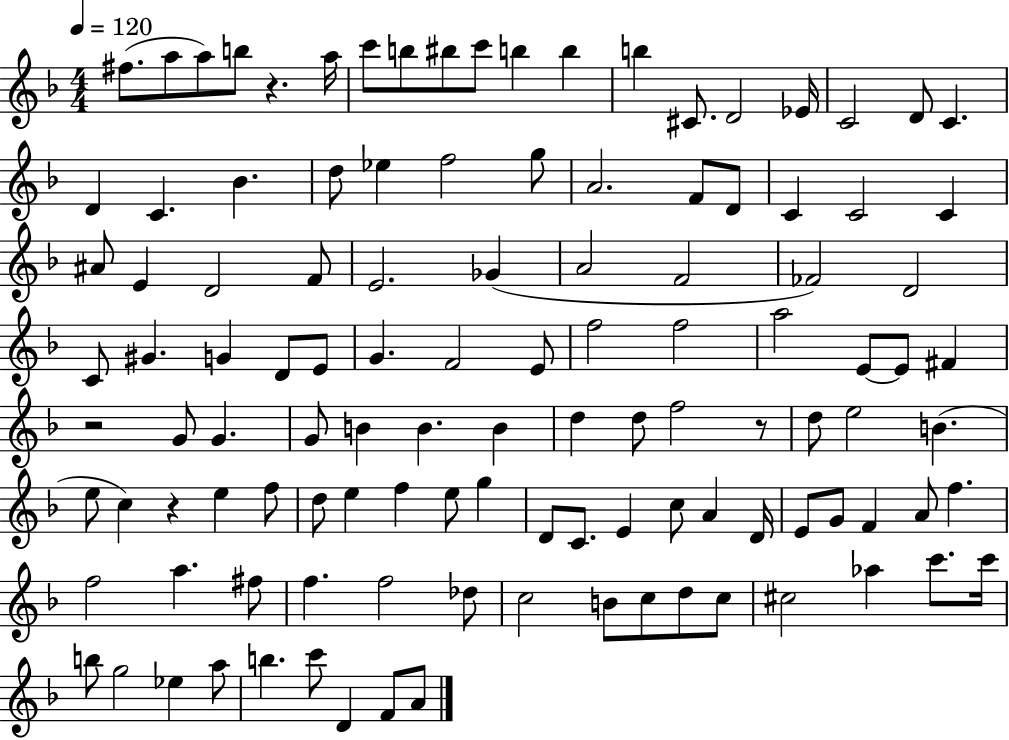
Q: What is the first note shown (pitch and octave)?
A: F#5